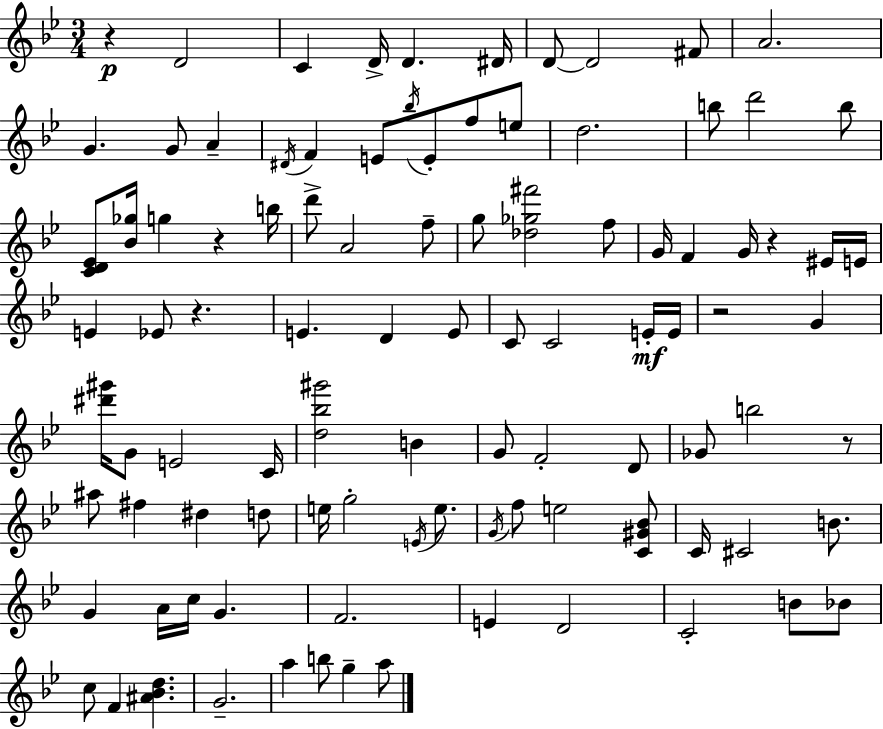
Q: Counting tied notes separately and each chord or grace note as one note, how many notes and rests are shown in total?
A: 98